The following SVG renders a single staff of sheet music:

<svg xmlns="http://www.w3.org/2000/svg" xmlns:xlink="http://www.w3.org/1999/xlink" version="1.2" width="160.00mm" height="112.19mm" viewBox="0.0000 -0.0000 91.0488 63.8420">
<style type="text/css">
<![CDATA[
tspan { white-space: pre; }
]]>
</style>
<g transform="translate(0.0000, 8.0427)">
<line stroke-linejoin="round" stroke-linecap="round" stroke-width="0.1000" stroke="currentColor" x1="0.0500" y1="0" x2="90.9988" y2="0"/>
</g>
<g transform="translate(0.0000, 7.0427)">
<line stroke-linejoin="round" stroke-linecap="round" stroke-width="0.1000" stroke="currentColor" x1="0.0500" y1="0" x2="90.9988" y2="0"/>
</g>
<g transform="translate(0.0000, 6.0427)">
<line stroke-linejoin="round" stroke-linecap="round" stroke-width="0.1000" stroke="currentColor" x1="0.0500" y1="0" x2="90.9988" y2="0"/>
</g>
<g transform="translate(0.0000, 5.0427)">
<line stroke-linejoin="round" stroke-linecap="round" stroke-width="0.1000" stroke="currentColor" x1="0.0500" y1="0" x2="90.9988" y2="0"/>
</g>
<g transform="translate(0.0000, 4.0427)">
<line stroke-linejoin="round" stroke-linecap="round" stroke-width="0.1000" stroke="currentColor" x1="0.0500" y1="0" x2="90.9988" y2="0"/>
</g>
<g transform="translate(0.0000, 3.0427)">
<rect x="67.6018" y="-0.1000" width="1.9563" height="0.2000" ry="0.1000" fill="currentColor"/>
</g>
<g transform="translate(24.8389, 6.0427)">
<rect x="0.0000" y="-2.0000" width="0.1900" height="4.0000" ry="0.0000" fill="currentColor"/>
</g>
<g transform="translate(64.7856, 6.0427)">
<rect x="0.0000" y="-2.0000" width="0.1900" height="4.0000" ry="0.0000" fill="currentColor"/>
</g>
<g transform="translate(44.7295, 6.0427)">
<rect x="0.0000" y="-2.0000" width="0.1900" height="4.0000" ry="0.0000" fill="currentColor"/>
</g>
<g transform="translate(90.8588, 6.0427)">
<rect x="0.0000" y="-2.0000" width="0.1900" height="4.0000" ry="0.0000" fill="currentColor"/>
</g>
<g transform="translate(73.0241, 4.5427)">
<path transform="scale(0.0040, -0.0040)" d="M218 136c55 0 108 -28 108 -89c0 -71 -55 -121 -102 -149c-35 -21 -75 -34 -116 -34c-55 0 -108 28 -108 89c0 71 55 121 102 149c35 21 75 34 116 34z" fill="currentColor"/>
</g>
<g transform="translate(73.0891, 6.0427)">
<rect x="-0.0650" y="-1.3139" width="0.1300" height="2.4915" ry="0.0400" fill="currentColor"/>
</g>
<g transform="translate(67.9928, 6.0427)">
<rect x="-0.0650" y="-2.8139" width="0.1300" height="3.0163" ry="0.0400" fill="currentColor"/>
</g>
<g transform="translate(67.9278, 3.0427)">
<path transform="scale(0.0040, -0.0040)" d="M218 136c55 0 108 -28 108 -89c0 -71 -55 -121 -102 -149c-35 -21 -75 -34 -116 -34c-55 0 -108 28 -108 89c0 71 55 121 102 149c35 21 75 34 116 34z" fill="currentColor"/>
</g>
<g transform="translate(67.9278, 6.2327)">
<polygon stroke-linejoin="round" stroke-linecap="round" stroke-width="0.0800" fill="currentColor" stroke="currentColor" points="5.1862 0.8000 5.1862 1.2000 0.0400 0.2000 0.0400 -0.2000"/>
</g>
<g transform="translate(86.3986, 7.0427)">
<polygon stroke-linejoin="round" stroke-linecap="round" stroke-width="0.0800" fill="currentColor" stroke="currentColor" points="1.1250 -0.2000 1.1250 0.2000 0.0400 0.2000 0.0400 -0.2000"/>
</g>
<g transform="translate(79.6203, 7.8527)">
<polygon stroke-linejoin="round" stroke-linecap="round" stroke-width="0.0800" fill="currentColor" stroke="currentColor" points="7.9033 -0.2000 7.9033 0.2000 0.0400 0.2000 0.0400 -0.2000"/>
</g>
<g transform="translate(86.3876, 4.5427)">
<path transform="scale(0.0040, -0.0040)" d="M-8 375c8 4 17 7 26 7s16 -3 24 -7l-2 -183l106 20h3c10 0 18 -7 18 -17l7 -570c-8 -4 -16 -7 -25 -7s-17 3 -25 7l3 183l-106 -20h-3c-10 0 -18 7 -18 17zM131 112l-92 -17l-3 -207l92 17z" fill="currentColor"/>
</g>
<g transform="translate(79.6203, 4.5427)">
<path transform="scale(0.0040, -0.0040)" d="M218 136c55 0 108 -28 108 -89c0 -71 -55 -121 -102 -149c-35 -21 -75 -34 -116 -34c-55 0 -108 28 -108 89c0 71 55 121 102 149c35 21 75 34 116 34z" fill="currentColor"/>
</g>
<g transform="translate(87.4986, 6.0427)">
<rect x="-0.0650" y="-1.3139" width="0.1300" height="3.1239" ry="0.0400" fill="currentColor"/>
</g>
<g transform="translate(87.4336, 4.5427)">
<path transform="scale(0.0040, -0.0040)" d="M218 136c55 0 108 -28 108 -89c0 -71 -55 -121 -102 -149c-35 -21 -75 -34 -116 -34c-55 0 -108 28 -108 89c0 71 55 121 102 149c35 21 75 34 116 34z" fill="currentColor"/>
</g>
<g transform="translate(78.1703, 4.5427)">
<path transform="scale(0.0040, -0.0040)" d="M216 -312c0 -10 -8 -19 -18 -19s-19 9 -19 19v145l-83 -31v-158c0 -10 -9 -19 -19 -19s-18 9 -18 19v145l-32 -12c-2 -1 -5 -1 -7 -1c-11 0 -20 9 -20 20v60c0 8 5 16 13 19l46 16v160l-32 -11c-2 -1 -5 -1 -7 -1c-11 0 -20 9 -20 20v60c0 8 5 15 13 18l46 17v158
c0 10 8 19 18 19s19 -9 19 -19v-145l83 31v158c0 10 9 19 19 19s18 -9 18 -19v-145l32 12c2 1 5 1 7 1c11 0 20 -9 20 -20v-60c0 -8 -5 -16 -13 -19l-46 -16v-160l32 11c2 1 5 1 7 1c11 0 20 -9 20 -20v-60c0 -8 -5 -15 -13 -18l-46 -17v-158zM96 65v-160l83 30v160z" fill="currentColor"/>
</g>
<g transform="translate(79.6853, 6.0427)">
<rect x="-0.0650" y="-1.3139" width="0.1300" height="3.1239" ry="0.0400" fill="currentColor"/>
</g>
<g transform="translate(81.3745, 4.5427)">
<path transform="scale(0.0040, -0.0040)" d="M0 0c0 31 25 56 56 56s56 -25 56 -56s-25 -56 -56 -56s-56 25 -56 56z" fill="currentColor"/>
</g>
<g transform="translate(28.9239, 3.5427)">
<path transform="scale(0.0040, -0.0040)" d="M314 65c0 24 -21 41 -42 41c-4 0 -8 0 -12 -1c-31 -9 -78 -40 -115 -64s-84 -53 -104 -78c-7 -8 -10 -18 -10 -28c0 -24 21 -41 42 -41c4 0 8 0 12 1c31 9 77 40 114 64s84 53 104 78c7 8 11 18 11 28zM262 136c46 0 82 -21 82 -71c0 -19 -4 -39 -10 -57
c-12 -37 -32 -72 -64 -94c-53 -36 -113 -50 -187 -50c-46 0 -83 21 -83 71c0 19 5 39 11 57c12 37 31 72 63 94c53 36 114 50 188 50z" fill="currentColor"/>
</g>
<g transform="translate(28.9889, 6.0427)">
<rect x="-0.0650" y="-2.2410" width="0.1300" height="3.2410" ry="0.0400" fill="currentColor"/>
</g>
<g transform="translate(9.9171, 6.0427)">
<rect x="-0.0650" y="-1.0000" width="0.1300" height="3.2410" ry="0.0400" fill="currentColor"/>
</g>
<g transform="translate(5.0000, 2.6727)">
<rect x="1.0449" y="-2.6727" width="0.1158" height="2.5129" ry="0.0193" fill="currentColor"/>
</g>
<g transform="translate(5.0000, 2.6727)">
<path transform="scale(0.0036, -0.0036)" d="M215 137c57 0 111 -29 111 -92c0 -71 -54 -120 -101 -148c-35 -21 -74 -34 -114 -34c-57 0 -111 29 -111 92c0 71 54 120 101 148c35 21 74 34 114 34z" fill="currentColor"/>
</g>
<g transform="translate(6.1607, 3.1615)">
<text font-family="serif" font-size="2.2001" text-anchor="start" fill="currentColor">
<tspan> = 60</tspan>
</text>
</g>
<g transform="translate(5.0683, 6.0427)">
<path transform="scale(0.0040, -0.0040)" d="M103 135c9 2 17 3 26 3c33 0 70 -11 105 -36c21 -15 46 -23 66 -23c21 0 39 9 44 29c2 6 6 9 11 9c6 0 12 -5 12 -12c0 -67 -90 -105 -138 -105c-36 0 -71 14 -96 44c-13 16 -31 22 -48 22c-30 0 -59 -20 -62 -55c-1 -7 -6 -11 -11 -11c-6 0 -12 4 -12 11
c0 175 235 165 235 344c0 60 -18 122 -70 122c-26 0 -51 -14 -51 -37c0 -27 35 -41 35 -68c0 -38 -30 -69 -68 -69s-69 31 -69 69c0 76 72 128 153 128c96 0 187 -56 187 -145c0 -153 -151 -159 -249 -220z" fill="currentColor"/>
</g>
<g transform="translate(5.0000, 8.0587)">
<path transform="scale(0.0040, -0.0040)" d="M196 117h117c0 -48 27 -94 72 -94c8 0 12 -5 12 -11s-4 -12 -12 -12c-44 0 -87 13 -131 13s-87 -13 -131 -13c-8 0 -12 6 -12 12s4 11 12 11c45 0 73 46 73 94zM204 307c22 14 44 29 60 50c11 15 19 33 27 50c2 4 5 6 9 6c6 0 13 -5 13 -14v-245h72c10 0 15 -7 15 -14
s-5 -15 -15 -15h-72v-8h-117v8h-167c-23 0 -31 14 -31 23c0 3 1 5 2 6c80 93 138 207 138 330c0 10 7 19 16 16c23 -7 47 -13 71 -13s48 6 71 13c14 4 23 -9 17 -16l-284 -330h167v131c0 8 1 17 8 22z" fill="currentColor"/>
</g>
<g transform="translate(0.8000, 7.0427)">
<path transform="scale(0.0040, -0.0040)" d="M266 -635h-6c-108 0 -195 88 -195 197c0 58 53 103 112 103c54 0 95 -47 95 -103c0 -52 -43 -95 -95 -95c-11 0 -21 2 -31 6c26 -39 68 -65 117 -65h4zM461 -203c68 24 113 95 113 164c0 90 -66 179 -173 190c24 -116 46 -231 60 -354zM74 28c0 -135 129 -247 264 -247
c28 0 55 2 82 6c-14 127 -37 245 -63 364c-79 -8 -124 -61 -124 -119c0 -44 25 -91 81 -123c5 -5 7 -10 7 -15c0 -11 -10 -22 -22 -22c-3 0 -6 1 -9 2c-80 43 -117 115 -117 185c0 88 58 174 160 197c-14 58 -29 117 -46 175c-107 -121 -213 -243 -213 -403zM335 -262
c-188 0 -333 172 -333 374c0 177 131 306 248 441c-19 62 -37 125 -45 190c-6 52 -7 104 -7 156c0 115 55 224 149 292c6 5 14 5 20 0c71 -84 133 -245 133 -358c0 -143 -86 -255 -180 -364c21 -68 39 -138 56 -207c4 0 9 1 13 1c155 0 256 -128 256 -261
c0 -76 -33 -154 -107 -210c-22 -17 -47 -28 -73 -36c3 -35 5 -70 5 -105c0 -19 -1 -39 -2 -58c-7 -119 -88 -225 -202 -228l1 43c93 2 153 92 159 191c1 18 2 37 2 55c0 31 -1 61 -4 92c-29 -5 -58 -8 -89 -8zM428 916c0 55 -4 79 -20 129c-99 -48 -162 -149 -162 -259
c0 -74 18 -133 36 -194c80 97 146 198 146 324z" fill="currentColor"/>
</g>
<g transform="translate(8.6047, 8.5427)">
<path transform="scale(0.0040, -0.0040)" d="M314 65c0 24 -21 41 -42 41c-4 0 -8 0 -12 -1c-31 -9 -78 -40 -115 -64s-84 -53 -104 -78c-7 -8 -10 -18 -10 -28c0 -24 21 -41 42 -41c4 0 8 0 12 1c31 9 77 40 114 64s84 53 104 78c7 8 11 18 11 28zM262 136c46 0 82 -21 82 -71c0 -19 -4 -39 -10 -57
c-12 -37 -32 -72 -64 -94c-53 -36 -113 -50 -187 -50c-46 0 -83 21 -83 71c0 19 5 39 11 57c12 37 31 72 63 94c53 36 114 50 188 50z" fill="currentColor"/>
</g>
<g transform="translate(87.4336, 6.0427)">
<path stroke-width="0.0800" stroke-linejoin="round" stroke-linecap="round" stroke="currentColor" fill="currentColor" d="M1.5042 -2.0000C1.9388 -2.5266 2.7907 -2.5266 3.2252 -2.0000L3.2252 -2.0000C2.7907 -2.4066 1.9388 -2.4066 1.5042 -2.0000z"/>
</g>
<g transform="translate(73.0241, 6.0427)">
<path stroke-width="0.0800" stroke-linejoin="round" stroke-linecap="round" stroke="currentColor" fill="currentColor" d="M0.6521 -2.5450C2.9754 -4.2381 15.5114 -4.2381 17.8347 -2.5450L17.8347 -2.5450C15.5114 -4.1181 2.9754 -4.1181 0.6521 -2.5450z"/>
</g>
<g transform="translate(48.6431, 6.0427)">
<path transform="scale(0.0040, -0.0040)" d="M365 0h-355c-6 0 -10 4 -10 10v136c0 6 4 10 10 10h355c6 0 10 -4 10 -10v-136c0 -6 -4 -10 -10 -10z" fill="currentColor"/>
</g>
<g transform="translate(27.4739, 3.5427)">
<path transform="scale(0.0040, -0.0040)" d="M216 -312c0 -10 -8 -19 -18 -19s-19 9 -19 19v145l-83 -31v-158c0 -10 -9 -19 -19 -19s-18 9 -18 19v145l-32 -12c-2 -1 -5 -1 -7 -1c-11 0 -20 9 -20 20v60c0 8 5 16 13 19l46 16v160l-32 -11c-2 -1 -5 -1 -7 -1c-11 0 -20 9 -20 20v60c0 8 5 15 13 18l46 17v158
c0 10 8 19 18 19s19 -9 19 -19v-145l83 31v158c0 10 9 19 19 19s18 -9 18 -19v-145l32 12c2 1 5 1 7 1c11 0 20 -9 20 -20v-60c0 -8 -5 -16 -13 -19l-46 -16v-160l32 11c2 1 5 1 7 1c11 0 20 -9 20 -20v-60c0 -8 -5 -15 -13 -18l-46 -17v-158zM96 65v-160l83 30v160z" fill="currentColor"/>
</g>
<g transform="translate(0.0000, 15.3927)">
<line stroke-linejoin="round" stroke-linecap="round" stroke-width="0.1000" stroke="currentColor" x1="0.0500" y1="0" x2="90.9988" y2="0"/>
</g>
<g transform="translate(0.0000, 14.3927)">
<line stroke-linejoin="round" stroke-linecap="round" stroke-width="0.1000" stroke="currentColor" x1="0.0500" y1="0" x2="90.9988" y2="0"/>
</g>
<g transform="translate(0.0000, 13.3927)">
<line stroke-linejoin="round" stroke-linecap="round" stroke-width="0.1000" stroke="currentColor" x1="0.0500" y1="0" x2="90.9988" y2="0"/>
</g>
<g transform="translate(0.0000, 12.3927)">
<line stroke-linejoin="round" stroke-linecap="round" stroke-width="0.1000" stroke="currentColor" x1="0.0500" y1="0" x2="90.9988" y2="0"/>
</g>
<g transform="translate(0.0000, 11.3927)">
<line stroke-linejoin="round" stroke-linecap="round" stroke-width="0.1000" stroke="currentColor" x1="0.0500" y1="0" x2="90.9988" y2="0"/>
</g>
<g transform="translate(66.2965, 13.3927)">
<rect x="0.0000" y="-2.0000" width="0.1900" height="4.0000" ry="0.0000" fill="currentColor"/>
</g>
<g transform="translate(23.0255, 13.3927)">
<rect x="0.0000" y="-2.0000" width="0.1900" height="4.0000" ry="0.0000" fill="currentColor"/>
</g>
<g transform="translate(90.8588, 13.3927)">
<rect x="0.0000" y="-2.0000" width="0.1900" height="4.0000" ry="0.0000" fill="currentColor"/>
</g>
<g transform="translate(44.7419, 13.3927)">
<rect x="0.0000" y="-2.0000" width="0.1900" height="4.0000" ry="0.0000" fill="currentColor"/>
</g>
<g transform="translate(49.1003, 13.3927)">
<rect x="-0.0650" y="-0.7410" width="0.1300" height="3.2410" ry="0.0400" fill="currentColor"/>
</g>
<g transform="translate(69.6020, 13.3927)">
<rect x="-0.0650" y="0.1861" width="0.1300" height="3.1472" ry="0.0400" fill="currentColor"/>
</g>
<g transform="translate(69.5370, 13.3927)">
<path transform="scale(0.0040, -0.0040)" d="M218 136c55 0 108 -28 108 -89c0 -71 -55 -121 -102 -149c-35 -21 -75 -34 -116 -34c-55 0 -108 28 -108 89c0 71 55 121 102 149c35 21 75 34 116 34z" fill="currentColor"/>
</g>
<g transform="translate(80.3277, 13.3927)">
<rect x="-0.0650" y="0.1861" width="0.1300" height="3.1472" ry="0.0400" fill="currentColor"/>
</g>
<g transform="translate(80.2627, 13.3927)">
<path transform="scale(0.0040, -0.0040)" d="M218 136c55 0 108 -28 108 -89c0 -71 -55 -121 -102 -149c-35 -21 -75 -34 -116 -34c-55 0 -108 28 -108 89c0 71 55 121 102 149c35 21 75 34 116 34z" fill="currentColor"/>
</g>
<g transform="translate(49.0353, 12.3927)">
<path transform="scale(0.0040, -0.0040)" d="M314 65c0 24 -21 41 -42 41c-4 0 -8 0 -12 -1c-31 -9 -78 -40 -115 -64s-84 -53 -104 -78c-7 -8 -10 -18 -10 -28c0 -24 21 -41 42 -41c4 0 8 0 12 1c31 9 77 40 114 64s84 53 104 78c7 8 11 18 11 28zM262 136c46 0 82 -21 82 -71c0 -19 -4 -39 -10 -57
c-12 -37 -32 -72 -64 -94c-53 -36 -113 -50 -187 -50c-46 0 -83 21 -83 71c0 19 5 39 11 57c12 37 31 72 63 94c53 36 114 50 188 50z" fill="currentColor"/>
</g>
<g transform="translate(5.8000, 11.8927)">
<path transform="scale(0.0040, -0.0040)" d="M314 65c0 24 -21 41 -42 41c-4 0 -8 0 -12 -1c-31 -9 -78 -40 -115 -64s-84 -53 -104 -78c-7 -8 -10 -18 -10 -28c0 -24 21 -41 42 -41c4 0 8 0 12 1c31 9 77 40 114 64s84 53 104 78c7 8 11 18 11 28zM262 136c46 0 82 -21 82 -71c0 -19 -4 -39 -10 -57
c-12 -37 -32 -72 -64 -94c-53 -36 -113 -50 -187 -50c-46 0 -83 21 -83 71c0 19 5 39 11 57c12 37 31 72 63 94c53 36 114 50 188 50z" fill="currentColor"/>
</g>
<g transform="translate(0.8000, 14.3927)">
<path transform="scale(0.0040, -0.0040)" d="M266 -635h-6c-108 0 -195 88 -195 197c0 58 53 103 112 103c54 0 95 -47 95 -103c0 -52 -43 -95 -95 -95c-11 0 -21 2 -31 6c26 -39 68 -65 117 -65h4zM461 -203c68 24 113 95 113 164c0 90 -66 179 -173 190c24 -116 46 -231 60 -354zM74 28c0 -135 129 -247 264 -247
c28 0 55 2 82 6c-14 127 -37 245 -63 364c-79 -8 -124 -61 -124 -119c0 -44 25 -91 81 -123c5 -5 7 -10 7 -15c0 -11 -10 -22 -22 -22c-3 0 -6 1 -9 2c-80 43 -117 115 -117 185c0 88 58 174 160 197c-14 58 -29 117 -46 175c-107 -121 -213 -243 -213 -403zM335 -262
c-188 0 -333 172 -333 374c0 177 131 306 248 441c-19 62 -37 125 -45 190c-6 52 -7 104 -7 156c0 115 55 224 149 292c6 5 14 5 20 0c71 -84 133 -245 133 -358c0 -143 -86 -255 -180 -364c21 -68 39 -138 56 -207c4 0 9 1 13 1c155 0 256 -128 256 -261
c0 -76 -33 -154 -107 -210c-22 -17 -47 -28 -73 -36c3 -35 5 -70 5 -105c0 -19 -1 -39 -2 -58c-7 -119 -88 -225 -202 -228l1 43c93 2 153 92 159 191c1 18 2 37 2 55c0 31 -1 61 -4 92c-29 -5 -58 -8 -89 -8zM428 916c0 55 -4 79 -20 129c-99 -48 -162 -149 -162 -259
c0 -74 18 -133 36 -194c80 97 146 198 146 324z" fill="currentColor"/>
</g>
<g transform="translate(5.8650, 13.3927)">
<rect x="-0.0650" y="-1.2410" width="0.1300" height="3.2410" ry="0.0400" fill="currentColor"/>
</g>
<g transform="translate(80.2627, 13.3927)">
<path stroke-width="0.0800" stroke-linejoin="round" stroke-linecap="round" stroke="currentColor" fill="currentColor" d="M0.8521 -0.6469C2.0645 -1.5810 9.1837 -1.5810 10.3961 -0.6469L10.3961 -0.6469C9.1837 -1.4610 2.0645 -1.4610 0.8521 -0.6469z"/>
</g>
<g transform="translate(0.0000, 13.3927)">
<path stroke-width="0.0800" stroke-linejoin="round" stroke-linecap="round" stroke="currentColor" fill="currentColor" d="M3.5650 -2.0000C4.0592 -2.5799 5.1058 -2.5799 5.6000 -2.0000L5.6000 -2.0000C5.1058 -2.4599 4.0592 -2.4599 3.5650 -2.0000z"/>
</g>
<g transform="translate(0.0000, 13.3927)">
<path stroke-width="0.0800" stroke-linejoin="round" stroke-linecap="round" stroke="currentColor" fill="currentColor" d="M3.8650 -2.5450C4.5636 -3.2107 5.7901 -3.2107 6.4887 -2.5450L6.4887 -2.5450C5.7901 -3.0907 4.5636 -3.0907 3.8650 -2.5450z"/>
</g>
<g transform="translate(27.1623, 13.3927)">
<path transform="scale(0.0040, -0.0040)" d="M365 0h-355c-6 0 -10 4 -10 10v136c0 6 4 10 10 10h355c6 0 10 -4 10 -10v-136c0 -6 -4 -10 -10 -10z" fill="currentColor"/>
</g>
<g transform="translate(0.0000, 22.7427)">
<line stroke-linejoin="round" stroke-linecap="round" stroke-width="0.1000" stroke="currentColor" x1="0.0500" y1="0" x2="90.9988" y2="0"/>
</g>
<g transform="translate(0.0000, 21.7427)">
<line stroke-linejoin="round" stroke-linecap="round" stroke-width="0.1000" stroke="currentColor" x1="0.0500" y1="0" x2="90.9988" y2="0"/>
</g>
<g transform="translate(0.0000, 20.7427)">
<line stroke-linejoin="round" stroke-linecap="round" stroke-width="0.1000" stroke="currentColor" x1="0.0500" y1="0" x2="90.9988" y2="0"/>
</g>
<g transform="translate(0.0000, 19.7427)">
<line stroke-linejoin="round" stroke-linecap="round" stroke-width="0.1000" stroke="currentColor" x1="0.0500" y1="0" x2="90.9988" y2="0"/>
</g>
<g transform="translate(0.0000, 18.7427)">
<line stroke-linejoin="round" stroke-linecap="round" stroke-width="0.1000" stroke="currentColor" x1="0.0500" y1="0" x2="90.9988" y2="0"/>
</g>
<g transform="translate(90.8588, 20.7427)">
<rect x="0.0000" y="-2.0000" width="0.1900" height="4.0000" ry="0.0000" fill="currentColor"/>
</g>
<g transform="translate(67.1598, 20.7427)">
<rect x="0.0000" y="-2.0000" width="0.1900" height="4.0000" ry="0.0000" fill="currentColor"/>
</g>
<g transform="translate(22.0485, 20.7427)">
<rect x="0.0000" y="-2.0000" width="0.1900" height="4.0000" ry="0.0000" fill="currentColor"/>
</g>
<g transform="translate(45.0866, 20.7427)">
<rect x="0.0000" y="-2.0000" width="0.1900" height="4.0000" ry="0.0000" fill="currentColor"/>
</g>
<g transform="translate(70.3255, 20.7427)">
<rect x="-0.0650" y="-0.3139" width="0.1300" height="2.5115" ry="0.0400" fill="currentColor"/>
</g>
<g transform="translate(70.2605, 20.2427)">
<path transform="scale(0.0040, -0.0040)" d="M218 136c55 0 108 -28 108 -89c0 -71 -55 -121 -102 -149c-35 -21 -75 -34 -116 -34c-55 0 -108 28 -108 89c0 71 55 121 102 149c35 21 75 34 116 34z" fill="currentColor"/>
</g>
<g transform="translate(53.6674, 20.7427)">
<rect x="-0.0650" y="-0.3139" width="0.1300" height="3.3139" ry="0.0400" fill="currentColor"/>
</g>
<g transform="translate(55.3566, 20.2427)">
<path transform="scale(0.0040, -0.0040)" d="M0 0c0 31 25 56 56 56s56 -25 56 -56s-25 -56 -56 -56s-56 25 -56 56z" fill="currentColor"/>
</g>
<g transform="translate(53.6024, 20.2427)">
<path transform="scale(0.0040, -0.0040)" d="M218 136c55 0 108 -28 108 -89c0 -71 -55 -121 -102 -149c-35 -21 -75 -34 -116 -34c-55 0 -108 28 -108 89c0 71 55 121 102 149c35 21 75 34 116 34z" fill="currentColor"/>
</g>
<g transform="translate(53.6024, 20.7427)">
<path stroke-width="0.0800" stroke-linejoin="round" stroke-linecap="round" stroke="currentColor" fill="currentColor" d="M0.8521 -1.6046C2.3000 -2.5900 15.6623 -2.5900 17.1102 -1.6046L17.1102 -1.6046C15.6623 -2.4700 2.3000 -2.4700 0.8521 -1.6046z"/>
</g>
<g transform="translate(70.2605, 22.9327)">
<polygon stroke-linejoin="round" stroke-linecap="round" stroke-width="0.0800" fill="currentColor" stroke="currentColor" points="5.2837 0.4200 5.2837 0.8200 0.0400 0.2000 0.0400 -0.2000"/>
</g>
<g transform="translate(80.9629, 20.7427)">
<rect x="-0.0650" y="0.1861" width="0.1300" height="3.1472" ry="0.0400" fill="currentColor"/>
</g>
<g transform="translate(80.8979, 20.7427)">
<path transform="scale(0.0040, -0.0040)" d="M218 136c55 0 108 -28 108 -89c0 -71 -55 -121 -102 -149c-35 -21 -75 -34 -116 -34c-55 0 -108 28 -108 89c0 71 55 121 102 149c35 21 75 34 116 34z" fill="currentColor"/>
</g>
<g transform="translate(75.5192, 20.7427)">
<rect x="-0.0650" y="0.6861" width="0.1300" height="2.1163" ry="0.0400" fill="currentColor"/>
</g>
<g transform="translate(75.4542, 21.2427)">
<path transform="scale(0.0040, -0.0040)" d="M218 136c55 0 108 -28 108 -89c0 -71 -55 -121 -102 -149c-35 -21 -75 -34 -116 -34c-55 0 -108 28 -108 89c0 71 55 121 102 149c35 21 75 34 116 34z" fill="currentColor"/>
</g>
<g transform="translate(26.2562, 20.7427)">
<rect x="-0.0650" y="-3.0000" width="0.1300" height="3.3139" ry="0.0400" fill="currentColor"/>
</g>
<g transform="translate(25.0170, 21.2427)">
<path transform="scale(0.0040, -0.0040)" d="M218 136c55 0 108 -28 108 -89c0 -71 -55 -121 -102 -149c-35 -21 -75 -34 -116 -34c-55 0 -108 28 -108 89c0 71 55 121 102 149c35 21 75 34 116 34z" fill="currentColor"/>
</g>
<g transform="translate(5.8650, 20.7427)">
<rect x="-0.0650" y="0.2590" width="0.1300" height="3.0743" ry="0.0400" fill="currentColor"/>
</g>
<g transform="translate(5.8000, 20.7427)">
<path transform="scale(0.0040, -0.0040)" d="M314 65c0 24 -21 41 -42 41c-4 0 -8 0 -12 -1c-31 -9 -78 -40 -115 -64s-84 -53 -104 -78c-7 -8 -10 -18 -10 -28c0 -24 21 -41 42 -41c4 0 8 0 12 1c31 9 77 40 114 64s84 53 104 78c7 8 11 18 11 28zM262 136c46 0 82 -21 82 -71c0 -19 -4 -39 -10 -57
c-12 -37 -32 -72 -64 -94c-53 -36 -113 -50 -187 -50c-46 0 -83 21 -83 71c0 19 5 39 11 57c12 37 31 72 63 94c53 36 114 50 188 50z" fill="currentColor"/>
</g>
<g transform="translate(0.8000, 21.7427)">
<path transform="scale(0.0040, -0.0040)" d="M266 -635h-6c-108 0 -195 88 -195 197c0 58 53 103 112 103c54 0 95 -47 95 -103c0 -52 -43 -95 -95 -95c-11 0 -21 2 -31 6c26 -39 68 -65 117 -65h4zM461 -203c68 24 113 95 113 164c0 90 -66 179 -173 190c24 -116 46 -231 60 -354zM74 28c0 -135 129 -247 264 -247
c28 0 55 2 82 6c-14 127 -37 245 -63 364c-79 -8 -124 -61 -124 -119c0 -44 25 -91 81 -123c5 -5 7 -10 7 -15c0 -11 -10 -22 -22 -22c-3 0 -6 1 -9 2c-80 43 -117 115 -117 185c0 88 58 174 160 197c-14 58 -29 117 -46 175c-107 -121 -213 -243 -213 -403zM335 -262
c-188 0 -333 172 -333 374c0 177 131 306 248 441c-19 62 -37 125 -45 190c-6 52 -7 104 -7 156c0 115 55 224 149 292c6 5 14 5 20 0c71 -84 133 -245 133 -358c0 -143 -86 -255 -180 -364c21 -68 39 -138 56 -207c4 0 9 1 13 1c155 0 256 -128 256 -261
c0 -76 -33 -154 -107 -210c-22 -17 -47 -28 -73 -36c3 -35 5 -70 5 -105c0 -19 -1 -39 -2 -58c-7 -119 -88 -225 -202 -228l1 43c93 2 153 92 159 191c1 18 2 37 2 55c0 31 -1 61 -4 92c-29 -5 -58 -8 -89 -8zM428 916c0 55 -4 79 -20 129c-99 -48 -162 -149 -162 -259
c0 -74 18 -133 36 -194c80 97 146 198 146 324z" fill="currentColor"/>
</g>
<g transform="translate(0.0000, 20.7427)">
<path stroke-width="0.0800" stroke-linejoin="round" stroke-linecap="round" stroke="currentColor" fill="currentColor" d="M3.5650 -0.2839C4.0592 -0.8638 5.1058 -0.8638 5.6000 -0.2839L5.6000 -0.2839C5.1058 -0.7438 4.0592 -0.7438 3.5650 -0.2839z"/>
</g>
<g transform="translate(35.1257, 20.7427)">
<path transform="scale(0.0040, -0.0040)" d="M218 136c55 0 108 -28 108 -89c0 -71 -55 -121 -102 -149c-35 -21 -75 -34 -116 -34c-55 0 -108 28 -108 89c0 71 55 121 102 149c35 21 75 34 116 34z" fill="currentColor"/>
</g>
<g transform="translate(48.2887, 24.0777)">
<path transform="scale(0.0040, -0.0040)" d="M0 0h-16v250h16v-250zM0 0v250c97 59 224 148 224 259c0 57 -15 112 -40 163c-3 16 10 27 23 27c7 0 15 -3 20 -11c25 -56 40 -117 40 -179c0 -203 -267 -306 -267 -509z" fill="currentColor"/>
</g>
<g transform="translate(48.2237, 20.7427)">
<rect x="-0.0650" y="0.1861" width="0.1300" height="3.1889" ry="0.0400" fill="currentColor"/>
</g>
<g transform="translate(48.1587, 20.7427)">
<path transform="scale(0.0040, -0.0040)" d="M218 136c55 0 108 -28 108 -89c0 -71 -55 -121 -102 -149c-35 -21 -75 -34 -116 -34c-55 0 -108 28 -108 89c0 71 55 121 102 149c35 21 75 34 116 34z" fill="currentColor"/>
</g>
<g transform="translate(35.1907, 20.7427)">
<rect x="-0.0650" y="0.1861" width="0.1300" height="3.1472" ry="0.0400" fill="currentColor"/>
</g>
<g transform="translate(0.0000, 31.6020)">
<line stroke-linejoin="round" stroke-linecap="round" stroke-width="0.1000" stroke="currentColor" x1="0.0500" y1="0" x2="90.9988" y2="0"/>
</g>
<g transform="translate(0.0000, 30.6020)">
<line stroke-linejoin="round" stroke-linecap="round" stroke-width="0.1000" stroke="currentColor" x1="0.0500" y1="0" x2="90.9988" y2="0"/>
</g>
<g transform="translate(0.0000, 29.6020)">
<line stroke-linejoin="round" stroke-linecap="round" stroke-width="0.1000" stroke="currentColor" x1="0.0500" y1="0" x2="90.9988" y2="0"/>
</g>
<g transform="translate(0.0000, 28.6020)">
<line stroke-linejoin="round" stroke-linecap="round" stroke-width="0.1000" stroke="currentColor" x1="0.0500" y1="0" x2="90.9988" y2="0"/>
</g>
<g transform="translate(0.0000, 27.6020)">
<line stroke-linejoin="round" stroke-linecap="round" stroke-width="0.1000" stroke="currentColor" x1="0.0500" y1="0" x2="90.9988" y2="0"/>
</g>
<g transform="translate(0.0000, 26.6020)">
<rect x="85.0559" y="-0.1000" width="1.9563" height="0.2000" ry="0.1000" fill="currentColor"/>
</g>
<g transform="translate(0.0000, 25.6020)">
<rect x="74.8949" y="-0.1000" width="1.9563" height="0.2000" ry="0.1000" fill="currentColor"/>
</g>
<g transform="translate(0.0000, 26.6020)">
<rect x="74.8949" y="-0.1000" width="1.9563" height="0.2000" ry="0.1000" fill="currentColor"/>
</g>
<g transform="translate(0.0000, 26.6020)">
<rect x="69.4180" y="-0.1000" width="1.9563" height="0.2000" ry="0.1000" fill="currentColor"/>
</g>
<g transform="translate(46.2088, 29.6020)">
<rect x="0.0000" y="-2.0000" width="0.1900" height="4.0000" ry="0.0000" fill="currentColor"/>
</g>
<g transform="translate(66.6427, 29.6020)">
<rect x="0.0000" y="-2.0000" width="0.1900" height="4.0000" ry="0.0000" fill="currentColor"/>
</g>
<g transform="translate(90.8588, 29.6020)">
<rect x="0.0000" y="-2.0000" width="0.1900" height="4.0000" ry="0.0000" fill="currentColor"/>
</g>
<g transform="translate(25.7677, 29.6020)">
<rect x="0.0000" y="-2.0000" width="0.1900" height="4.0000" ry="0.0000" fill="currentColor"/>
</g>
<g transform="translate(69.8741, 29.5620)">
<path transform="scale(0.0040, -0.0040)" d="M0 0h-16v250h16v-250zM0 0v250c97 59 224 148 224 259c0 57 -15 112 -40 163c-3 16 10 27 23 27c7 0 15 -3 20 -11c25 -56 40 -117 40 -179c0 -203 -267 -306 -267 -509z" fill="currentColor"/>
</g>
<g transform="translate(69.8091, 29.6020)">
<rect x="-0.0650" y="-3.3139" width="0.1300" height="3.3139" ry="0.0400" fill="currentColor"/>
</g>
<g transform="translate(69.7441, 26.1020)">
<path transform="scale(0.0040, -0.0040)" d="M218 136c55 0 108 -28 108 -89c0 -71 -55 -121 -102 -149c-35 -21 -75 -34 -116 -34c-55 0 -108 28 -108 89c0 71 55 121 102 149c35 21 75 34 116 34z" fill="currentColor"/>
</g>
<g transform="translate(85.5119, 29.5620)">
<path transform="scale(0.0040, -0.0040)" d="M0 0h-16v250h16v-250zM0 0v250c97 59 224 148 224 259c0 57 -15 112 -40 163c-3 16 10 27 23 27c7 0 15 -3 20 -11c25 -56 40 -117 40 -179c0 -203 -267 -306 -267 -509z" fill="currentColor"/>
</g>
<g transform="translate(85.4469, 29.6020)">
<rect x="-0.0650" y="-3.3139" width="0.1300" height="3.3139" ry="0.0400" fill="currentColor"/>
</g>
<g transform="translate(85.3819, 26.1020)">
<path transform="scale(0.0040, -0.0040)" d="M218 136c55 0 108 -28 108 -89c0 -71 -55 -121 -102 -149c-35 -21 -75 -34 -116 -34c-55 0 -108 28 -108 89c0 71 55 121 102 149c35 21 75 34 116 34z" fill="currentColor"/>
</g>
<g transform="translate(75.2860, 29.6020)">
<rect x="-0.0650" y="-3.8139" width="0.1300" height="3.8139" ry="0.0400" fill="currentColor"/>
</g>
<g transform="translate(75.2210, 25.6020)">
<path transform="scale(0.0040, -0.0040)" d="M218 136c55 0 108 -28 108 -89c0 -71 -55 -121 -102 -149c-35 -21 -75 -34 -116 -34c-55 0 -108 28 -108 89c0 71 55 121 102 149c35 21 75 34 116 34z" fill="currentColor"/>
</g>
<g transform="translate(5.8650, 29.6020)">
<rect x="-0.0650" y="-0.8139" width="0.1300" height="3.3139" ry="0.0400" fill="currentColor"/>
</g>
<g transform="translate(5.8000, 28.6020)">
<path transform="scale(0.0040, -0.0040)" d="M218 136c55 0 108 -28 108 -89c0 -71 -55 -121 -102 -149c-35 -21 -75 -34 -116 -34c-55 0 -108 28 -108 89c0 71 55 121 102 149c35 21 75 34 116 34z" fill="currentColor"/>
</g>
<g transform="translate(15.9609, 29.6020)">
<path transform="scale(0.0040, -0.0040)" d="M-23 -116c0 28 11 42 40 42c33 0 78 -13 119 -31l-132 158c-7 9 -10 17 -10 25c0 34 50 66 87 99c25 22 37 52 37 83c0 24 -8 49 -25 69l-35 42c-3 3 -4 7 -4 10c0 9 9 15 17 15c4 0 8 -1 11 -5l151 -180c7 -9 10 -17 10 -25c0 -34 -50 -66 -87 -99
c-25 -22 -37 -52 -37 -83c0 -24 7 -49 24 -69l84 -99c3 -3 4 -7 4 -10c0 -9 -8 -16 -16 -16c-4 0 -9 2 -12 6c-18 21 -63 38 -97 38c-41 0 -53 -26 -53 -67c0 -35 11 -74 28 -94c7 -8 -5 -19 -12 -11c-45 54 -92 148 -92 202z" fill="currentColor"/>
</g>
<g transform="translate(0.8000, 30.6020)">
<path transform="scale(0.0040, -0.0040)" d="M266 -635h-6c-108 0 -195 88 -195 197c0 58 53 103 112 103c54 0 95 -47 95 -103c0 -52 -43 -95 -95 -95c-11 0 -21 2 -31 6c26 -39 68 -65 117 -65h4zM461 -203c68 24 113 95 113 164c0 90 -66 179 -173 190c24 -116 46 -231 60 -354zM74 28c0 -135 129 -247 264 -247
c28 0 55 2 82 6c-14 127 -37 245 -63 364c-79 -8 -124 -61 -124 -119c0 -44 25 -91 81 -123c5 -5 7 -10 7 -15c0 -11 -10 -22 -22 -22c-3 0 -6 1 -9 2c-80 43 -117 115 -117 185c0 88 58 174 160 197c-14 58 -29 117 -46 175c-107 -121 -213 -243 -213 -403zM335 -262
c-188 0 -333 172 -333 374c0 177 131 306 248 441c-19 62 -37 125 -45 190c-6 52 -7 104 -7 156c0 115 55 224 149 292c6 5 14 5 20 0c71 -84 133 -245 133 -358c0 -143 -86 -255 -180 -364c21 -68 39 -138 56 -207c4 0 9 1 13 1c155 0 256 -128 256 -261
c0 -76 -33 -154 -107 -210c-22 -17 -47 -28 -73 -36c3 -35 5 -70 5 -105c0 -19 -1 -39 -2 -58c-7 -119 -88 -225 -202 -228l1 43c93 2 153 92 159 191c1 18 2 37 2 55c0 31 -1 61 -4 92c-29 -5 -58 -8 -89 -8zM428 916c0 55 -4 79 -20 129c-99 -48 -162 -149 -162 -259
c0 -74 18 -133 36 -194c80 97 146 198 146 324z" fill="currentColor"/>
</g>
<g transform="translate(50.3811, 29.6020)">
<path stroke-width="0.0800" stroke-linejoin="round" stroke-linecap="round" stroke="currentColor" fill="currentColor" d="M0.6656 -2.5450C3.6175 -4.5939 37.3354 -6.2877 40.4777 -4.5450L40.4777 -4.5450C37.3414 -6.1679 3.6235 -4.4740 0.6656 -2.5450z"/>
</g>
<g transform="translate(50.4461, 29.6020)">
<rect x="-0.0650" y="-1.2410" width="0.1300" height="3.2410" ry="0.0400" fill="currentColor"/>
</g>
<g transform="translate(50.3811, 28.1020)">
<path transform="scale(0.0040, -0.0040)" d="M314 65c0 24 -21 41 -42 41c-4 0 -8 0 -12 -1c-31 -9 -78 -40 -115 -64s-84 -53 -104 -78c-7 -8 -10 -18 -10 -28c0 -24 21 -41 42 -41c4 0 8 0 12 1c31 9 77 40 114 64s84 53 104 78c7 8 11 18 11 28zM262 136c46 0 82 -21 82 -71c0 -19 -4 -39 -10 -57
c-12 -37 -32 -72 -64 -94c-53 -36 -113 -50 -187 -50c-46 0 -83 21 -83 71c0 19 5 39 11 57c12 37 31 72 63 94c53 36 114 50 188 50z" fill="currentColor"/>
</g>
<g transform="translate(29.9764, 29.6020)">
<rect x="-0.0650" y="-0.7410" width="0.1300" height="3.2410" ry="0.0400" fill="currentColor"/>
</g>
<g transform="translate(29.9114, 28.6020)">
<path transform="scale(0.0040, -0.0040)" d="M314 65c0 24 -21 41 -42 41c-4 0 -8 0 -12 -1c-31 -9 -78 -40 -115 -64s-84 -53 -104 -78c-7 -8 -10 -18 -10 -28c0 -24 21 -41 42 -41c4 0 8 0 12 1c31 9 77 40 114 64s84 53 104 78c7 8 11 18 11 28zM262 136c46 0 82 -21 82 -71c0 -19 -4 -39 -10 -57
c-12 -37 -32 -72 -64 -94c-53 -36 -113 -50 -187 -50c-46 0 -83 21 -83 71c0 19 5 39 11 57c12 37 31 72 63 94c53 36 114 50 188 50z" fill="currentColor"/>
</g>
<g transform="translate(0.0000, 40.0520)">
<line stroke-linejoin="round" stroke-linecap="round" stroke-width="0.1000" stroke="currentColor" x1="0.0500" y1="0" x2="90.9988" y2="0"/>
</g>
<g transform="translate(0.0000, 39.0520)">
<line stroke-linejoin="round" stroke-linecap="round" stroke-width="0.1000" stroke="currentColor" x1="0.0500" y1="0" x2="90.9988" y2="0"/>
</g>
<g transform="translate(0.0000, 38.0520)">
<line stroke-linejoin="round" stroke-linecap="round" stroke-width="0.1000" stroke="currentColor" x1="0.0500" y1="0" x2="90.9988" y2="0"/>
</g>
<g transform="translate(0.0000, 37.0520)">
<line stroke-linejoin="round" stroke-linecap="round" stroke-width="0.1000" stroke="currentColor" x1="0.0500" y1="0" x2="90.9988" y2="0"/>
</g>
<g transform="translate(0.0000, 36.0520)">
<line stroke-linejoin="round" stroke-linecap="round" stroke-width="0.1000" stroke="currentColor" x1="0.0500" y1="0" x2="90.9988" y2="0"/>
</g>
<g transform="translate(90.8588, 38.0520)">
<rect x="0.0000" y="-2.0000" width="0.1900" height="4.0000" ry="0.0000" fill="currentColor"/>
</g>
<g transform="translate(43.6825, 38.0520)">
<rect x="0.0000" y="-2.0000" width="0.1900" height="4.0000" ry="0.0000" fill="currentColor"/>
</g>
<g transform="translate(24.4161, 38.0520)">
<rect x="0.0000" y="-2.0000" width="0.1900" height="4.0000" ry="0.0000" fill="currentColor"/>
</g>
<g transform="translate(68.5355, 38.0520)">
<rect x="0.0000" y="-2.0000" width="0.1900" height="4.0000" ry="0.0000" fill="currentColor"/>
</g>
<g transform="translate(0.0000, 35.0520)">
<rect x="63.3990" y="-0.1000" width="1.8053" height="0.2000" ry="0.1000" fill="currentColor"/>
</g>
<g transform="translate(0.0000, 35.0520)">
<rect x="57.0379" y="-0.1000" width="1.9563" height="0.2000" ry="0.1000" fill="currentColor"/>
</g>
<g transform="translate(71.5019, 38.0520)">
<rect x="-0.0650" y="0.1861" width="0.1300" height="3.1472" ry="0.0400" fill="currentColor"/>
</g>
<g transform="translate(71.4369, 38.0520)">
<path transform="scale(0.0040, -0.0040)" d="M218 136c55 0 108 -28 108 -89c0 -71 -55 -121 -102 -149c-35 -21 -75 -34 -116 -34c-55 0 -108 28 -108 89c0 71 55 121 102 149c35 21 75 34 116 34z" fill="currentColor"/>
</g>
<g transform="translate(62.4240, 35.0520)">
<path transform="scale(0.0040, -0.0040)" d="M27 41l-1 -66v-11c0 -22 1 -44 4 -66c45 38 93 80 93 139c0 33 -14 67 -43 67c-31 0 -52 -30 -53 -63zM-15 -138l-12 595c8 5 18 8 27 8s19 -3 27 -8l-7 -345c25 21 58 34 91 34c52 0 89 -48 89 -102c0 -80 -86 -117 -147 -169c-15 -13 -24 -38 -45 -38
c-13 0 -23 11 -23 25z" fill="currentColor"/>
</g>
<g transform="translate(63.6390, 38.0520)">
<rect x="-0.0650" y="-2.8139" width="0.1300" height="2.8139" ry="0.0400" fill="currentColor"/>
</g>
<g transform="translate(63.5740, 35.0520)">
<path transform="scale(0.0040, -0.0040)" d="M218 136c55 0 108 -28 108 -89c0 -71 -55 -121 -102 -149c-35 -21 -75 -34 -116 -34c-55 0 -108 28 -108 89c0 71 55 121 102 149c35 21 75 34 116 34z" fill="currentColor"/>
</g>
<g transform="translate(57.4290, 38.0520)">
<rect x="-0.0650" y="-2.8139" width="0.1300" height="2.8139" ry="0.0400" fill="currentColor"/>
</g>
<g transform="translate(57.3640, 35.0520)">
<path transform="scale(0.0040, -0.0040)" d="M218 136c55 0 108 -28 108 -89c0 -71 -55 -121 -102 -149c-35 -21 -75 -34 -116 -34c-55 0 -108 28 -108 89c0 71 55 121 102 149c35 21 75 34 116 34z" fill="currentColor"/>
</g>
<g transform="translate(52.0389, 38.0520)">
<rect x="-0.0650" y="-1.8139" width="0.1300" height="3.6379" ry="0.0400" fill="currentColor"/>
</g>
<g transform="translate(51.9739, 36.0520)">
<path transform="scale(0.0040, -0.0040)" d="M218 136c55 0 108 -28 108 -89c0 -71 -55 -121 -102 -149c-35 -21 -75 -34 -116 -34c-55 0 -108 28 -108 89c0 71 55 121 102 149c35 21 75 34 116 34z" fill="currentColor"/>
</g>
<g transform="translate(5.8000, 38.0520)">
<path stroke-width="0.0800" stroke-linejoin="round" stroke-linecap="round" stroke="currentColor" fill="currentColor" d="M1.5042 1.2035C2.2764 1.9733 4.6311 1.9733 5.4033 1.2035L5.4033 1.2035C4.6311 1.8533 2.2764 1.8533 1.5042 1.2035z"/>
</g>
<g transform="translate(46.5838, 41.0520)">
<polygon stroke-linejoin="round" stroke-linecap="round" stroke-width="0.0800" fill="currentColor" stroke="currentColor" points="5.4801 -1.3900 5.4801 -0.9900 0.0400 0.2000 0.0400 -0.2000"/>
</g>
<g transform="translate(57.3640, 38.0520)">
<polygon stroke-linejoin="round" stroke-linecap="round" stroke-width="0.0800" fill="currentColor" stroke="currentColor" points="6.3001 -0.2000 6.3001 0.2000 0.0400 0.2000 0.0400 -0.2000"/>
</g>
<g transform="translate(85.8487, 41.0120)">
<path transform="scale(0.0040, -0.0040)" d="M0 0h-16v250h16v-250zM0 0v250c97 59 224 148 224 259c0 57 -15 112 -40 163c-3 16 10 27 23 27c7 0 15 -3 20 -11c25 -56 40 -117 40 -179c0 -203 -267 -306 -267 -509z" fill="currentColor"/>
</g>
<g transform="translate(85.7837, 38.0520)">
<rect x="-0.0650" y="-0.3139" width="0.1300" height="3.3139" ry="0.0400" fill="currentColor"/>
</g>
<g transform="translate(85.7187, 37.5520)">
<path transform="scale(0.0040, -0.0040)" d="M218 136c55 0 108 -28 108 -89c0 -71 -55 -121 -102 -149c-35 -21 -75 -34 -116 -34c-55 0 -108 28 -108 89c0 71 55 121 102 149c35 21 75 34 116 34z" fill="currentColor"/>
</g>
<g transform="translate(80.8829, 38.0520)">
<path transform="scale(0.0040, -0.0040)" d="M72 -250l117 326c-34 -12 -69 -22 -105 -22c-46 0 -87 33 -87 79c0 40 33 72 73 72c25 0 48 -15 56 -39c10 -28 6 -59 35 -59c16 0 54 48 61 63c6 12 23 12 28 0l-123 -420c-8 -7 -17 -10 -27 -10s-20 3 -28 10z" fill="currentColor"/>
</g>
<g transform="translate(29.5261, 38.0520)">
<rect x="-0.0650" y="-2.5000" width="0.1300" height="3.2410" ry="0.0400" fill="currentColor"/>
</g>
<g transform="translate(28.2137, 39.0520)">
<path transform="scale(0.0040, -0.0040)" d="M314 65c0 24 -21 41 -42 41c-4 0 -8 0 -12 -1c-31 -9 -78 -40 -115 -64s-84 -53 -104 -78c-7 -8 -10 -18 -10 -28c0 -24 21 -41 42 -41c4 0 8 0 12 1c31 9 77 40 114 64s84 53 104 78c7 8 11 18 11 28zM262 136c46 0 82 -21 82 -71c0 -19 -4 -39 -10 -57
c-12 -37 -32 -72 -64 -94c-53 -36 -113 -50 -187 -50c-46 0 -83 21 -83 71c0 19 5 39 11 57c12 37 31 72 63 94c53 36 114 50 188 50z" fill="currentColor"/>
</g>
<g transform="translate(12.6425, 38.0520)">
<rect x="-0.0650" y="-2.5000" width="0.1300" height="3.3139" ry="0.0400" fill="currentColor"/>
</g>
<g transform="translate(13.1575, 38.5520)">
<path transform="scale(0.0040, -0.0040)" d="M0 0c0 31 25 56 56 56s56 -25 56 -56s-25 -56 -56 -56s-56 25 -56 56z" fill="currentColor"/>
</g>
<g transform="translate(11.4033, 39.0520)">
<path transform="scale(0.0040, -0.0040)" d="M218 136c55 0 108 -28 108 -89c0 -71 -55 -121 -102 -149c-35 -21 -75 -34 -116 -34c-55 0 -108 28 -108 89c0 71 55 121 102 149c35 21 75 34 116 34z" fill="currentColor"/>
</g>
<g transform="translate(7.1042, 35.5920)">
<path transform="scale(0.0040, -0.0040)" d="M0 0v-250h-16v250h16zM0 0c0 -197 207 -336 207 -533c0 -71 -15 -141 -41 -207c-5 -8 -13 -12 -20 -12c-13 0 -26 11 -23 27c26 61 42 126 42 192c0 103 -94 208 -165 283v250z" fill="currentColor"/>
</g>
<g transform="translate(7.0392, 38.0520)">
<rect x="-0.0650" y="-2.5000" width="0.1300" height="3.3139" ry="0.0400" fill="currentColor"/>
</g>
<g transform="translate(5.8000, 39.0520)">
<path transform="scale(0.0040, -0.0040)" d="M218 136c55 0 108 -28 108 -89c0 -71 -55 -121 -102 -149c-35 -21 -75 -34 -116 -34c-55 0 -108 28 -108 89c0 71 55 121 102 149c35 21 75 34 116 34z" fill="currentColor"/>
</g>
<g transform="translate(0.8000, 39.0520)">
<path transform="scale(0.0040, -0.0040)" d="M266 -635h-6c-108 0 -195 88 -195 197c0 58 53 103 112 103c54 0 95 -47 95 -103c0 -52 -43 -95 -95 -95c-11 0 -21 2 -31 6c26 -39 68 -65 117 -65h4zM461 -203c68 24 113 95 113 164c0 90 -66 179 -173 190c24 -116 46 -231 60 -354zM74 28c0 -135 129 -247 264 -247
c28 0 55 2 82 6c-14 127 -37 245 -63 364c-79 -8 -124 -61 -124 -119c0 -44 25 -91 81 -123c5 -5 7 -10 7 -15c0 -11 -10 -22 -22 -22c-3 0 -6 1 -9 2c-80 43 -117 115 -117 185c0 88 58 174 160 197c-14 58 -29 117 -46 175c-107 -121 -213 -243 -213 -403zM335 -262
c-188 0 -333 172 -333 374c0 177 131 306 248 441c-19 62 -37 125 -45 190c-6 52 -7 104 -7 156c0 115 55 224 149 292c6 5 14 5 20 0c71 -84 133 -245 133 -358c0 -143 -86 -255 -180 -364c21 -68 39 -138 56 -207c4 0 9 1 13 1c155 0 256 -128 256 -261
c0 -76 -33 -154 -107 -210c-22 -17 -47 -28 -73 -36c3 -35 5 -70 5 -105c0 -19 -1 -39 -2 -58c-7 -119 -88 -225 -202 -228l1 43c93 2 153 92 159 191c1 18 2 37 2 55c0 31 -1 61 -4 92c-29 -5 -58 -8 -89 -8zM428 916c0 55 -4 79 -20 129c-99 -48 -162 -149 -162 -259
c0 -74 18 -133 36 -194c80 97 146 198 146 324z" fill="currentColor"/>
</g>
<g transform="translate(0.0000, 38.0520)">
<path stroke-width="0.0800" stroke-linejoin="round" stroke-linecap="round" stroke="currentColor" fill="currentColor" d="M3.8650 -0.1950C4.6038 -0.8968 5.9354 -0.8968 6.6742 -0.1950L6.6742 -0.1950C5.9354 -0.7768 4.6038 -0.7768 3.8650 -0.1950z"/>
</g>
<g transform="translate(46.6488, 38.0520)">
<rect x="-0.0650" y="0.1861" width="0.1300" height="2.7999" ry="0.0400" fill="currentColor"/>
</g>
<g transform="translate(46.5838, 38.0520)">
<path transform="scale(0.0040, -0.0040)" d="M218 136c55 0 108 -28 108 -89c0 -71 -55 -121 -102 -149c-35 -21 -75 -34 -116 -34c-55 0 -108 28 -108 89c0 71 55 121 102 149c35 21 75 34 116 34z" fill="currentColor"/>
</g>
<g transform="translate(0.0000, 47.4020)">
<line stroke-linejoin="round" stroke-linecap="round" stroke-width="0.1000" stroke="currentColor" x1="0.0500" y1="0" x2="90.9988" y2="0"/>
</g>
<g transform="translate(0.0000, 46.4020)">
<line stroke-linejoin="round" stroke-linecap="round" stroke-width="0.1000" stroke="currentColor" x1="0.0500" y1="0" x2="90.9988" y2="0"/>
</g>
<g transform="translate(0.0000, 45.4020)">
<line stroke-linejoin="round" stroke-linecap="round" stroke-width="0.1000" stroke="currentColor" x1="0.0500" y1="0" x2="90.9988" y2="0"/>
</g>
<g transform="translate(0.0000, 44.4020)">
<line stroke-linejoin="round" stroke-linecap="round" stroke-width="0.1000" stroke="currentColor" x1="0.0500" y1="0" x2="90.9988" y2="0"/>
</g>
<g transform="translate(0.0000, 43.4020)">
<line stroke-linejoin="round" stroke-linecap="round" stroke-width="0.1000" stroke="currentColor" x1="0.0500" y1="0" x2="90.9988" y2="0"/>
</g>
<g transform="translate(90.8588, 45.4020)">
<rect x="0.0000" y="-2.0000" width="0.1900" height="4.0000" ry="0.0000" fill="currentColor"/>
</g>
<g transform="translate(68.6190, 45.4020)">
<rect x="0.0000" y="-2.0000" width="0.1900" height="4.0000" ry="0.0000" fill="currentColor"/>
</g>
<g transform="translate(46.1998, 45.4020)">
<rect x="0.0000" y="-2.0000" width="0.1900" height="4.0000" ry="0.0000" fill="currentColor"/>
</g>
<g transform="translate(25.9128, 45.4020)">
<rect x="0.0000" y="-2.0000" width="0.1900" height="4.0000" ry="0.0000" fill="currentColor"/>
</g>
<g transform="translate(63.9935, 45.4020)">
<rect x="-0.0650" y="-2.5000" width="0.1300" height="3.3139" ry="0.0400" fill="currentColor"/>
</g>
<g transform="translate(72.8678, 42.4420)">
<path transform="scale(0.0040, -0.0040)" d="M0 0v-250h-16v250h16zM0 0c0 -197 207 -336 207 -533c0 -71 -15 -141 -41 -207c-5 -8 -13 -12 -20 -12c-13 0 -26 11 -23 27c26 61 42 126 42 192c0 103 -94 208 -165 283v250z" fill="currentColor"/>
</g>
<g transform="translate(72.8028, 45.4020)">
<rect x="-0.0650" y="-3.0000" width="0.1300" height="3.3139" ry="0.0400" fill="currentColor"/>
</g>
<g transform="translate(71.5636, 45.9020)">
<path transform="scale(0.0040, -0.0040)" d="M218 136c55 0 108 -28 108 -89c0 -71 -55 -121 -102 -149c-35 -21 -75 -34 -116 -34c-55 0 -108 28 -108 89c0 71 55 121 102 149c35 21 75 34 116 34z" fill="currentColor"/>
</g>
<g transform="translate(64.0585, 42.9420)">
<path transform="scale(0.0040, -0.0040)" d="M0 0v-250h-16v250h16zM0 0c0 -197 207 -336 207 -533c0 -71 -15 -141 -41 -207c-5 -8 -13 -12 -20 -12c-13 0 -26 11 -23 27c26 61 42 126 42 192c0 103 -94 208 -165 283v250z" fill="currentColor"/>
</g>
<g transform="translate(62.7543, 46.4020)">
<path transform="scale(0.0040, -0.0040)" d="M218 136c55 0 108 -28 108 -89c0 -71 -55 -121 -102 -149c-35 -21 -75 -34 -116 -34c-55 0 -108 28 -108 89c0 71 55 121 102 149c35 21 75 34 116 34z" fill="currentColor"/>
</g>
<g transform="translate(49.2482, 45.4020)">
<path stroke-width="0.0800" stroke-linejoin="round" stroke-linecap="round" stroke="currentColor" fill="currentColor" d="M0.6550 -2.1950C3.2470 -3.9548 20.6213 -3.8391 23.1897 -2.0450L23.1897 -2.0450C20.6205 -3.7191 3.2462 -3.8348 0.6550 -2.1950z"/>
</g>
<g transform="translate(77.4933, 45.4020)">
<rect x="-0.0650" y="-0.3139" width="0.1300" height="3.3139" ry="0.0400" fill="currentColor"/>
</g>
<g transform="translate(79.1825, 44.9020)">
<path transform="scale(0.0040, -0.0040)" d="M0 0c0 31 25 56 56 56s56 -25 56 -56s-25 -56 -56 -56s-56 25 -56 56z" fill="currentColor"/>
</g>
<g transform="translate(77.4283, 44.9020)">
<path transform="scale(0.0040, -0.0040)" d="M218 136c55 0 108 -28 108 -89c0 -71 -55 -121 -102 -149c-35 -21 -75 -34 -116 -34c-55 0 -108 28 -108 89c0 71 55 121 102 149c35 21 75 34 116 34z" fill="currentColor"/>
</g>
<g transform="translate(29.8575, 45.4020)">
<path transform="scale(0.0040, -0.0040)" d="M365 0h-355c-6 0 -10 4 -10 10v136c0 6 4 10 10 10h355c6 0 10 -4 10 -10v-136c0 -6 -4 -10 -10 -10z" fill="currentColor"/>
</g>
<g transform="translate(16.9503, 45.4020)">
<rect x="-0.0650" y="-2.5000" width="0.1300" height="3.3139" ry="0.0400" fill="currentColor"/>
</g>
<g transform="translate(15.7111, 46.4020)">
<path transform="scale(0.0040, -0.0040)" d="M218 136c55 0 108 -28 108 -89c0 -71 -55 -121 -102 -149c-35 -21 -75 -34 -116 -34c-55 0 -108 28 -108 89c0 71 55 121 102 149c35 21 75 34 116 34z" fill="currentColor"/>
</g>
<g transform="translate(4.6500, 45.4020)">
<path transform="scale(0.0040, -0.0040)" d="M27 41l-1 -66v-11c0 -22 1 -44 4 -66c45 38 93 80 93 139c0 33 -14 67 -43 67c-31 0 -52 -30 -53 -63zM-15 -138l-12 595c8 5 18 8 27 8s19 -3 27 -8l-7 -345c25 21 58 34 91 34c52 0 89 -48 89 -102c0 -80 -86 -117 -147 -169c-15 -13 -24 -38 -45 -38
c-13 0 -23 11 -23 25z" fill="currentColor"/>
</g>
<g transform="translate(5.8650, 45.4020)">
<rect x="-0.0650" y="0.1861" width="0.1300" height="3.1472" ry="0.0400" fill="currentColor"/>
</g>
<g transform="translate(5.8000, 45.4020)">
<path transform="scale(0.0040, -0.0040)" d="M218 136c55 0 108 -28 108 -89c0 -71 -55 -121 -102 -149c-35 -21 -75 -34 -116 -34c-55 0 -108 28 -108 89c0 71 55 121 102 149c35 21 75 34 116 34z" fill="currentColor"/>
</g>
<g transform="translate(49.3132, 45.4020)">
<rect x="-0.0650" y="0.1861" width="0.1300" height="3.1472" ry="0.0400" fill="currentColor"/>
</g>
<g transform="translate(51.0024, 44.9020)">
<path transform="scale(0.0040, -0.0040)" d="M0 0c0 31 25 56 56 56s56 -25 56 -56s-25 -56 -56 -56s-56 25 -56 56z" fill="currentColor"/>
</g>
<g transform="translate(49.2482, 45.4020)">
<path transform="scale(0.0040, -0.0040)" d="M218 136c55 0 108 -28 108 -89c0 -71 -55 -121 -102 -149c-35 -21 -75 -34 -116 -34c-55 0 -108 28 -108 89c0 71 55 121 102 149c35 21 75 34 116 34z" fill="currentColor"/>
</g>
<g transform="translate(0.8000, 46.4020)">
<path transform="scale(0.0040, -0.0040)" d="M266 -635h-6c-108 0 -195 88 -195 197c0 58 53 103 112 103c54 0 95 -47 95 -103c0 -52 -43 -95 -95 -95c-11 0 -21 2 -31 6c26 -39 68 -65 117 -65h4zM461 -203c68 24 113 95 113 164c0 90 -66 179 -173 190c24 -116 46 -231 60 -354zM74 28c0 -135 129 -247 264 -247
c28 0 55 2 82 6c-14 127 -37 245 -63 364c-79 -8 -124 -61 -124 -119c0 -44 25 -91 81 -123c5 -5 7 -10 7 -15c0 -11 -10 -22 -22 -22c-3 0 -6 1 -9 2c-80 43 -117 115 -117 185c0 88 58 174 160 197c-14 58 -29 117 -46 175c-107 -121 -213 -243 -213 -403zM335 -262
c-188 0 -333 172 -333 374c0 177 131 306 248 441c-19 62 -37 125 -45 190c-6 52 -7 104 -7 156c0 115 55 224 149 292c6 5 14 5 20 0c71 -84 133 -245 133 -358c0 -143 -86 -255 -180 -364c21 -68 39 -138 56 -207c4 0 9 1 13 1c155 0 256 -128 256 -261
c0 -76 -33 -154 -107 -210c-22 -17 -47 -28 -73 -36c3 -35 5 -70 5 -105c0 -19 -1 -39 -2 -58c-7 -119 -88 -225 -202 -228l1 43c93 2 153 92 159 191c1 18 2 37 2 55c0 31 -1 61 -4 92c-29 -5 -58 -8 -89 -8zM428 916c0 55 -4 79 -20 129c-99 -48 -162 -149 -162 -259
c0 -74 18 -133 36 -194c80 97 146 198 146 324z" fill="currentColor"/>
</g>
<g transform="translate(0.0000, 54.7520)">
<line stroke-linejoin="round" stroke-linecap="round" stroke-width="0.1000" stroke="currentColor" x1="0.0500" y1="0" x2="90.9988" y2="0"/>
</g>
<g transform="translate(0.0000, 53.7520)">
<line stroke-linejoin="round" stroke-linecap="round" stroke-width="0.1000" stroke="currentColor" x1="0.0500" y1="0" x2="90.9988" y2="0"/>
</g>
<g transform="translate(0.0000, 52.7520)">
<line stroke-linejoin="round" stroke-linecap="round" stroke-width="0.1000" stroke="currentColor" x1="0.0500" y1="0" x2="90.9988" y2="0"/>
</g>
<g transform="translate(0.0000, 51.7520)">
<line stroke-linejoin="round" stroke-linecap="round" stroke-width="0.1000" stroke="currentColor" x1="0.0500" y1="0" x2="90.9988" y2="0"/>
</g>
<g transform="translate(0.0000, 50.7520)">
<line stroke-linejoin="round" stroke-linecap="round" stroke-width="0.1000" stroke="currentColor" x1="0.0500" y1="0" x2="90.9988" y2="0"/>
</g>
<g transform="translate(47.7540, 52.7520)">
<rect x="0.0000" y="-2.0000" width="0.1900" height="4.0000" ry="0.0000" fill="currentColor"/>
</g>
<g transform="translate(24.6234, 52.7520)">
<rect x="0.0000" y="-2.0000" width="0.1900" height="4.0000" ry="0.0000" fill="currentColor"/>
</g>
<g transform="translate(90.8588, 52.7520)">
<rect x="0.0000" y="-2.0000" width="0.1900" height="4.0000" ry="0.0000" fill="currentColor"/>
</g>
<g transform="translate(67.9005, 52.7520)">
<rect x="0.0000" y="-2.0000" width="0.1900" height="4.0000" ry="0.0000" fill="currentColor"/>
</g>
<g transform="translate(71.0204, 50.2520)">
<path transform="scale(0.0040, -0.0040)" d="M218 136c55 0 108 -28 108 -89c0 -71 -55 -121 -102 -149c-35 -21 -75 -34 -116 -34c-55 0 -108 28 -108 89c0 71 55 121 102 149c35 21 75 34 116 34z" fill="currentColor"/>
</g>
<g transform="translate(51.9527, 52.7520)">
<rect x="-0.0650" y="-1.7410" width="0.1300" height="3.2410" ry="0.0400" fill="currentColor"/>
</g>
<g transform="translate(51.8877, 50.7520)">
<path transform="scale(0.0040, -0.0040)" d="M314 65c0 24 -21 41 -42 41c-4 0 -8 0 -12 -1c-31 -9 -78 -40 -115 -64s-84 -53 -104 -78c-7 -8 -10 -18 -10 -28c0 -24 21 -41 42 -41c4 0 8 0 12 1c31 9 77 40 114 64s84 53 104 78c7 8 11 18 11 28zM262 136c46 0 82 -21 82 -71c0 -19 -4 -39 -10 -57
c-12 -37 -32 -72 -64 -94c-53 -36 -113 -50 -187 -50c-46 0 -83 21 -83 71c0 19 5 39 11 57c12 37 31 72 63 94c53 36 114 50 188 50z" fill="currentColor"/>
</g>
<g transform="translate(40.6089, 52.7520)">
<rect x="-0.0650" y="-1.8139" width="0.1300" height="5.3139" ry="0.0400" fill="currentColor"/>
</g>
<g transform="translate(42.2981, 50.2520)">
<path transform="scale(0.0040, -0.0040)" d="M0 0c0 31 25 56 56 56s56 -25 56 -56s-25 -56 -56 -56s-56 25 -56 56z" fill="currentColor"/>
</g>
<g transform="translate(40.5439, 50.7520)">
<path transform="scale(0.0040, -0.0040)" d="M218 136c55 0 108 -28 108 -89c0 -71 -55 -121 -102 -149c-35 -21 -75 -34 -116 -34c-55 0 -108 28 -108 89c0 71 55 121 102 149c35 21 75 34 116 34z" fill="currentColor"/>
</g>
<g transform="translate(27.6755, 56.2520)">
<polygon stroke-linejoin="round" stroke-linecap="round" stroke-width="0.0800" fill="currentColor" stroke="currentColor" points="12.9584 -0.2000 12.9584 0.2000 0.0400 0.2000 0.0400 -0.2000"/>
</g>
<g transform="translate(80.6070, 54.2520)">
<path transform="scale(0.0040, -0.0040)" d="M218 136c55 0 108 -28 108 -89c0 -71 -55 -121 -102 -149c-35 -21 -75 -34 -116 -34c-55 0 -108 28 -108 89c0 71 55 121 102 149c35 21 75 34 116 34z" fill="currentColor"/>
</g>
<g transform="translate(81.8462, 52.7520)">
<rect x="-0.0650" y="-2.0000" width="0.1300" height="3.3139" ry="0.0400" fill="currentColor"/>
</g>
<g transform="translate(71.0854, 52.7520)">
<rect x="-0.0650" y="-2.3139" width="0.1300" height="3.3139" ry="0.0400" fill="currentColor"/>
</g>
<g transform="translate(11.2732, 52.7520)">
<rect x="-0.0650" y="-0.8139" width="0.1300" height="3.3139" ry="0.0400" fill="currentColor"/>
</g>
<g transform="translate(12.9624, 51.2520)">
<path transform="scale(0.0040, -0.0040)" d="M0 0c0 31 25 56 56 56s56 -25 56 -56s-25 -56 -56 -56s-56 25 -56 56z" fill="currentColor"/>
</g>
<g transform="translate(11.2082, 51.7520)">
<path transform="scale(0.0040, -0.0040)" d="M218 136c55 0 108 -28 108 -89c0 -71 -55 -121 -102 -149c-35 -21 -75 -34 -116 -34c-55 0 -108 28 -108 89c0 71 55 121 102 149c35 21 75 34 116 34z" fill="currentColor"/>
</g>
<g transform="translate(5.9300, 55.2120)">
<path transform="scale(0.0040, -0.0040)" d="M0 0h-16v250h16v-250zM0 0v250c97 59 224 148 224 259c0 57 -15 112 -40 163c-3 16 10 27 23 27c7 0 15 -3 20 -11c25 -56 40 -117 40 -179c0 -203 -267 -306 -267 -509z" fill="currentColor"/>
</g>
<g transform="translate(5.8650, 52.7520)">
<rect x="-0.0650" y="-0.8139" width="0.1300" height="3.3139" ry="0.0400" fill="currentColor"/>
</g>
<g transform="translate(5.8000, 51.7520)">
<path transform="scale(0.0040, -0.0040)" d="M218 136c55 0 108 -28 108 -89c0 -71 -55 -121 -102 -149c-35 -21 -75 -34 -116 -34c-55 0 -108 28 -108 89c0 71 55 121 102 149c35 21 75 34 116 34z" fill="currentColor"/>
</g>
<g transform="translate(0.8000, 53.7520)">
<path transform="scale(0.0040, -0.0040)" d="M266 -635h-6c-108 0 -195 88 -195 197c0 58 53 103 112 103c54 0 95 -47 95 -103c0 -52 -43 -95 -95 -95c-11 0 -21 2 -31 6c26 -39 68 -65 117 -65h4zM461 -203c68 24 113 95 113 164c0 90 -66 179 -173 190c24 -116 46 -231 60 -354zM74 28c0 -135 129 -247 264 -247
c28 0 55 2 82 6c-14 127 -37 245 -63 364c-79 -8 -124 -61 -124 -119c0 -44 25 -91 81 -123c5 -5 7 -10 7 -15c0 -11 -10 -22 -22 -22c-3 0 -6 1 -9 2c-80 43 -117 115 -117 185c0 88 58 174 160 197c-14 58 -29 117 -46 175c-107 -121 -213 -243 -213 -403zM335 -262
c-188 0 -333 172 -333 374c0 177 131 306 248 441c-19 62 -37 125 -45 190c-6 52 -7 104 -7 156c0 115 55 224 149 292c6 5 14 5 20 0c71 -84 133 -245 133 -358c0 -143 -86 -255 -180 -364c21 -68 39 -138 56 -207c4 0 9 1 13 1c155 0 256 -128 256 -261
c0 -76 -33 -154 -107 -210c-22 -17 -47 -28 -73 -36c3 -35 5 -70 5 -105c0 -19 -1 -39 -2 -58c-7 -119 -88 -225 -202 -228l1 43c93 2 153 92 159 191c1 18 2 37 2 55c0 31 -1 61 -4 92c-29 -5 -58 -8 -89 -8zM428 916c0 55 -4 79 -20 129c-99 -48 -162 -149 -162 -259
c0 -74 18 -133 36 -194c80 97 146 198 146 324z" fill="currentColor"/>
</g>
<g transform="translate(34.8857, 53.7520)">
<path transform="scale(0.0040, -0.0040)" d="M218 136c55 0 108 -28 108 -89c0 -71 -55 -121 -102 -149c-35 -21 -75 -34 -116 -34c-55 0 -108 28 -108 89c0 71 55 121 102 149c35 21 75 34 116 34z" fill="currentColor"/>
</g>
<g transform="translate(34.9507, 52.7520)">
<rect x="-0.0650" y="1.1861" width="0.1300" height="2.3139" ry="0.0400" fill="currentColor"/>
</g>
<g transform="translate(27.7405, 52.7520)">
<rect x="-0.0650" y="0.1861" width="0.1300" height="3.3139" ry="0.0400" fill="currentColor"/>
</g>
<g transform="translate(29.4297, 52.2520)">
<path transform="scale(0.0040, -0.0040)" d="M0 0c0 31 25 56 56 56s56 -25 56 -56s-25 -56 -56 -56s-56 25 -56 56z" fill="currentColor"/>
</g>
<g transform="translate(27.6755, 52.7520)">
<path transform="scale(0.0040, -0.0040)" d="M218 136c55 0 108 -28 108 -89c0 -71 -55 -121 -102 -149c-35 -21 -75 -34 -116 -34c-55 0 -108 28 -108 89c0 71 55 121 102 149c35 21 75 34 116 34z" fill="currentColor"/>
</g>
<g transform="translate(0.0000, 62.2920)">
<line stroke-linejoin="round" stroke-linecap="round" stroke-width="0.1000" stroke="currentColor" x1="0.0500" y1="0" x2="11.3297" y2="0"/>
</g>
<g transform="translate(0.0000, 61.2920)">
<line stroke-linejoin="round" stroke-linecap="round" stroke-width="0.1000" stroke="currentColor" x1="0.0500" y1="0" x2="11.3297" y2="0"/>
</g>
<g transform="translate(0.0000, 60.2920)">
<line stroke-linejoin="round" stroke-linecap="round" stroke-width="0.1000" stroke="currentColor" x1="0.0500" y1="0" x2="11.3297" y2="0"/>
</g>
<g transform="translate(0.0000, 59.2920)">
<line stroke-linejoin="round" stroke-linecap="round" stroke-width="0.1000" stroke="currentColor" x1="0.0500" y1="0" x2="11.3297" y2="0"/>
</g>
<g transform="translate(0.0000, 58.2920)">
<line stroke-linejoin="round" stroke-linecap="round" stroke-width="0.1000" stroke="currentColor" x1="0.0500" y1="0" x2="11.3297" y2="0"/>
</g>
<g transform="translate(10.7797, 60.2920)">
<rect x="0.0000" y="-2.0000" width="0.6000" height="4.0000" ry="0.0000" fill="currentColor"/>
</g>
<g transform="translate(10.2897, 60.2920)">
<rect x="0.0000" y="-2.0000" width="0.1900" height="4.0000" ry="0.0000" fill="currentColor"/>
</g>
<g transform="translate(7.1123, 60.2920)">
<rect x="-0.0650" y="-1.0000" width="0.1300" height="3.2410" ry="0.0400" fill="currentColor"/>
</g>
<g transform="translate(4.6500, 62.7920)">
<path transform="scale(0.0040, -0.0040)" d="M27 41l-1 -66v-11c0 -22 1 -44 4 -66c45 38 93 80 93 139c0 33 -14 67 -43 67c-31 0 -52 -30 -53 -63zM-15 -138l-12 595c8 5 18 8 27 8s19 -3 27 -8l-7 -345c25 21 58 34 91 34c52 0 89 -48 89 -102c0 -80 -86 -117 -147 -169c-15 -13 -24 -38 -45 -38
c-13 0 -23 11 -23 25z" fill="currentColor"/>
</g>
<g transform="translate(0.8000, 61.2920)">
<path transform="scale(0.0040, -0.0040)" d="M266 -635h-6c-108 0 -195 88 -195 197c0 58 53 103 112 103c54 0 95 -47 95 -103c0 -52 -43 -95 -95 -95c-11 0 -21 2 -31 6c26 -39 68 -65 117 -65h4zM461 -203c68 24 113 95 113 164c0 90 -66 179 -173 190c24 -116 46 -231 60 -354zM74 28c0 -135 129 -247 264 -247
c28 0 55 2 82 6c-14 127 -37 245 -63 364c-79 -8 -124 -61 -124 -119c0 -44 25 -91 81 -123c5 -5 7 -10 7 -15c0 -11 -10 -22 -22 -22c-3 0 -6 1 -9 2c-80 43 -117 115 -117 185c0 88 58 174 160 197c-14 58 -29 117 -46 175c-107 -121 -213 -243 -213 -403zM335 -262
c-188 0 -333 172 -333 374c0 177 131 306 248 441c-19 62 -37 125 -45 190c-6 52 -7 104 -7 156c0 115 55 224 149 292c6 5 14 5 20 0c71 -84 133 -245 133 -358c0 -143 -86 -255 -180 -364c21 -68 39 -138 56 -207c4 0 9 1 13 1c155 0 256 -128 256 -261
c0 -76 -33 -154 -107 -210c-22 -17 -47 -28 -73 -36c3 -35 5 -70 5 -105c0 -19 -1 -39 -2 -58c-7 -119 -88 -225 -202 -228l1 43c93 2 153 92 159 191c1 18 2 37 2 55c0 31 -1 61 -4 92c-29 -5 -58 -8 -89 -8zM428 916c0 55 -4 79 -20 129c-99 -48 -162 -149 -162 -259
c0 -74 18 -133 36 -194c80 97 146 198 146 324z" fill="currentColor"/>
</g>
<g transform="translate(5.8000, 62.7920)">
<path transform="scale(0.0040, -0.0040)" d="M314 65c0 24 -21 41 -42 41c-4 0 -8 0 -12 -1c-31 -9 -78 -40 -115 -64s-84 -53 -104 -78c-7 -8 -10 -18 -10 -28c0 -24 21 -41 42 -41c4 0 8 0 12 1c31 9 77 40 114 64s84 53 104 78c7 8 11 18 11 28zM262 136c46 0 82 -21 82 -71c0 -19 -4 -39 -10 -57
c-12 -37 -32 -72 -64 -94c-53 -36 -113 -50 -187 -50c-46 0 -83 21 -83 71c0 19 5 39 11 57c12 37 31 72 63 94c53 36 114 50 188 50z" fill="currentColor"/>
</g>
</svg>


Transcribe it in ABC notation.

X:1
T:
M:2/4
L:1/8
Q:1/4=60
K:C
D4 | ^g4 | z4 | a (e ^e3/2 =e/2- |
e4) | z4 | d4 | B2 B2- |
B4 | A2 B2 | B c3- | c A B2 |
d2 z2 | d4 | (e4 | b c'2 b |
G-) G3 | G4 | B f a _a | B2 z c |
_B2 G2 | z4 | (B3 G | A) c3 |
d d3 | B3/2 G f3/2 | f4 | g2 F2 |
_D4 |]